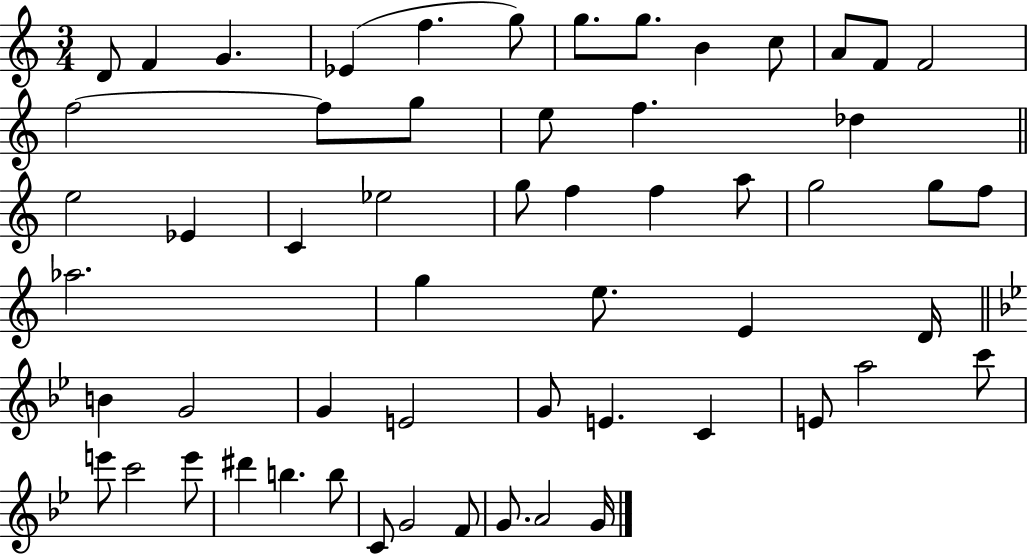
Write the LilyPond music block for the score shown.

{
  \clef treble
  \numericTimeSignature
  \time 3/4
  \key c \major
  d'8 f'4 g'4. | ees'4( f''4. g''8) | g''8. g''8. b'4 c''8 | a'8 f'8 f'2 | \break f''2~ f''8 g''8 | e''8 f''4. des''4 | \bar "||" \break \key c \major e''2 ees'4 | c'4 ees''2 | g''8 f''4 f''4 a''8 | g''2 g''8 f''8 | \break aes''2. | g''4 e''8. e'4 d'16 | \bar "||" \break \key g \minor b'4 g'2 | g'4 e'2 | g'8 e'4. c'4 | e'8 a''2 c'''8 | \break e'''8 c'''2 e'''8 | dis'''4 b''4. b''8 | c'8 g'2 f'8 | g'8. a'2 g'16 | \break \bar "|."
}